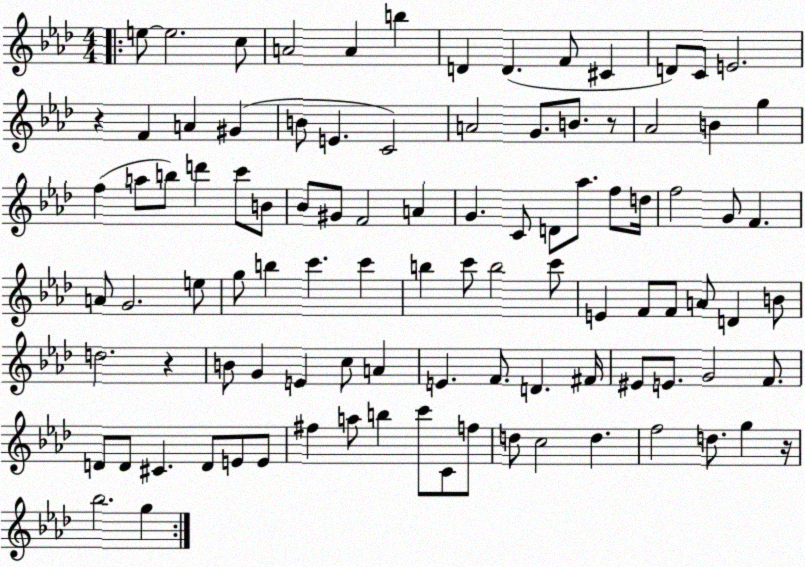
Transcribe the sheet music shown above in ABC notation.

X:1
T:
M:4/4
L:1/8
K:Ab
|: =e- =e6 c | =A4 =A2 =b2 | =D2 (=D3 F ^C2 | =D) C =E6 |
z2 F2 =A2 (^G2 | =B =E3 C4) | =A4 G3/2 =B3/2 z | A4 =B2 g2 |
(f2 =a =b) =d'2 c' =B | B ^G F4 =A2 | G3 C =D a3/2 f =d/2 | f4 G F3 |
=A G6 =e | g =b2 c'3 c'2 | =b2 c' =b4 c' | =E2 F F =A =D2 =B |
=d6 z2 | =B G2 =E2 c =A2 | =E3 F3/2 =D3 ^F/2 | ^E =E3/2 G4 F3/2 |
=D =D ^C3 =D =E =E | ^f2 =a =b2 c' C =f | =d c4 =d3 | f4 =d3/2 g2 z/2 |
b6 g2 :|